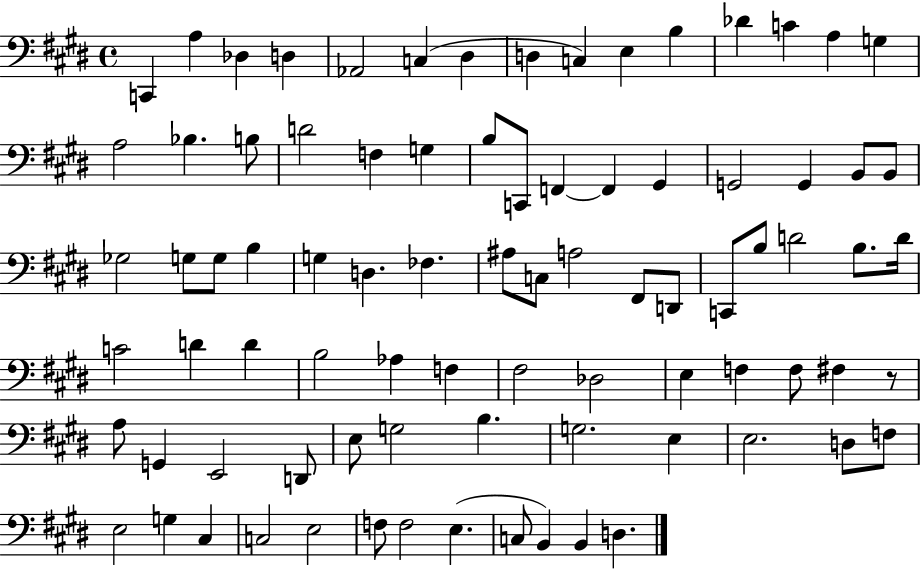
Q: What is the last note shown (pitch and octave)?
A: D3